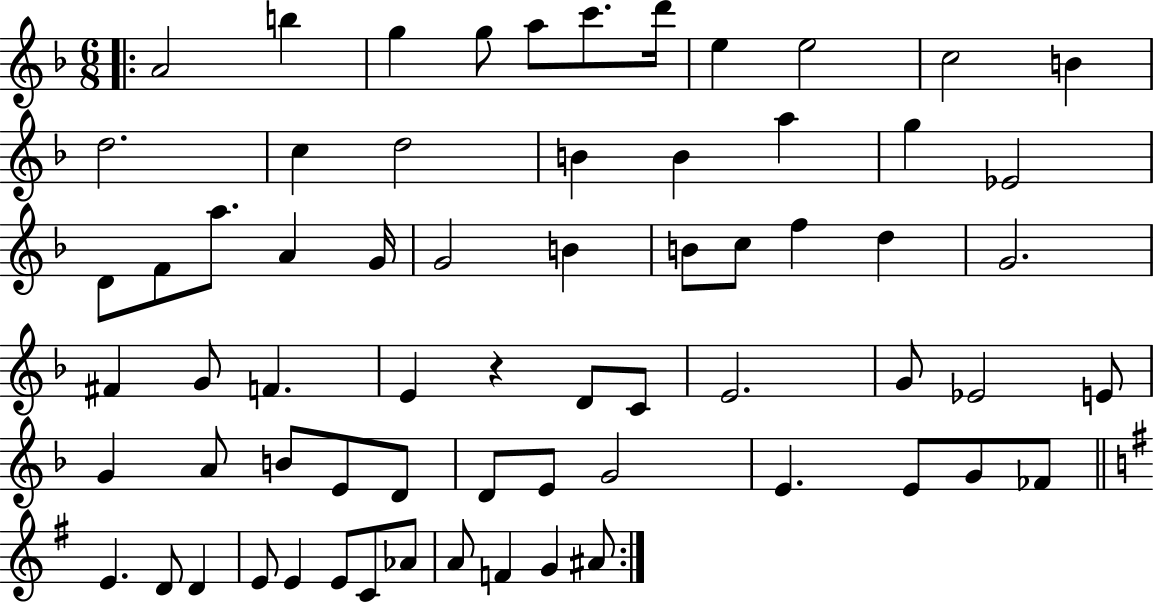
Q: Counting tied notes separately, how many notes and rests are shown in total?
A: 66